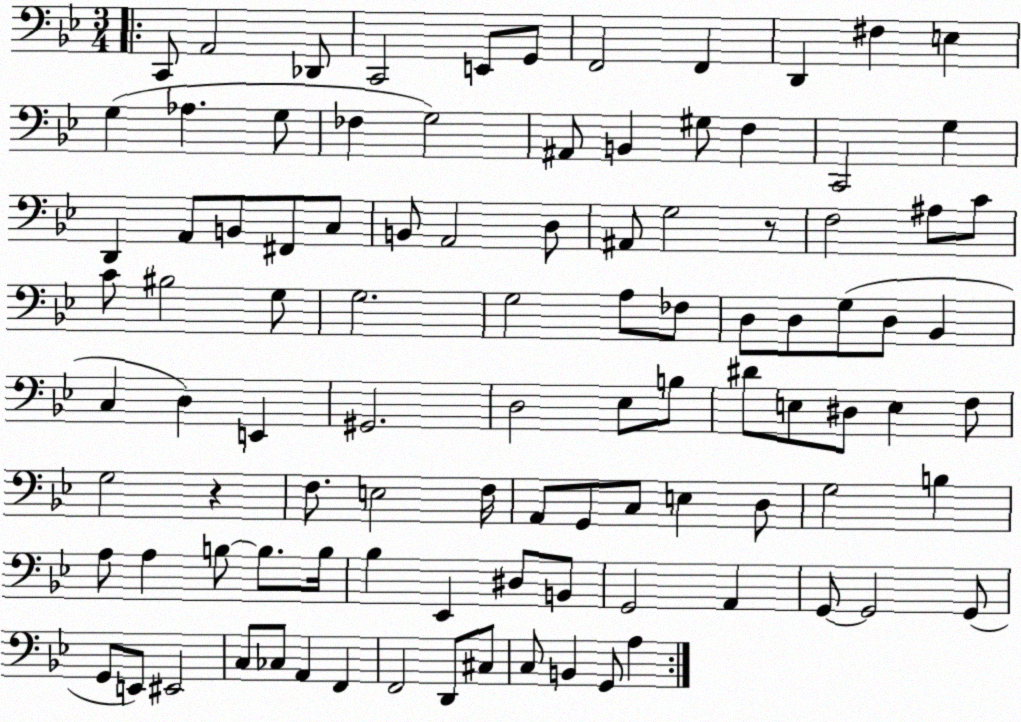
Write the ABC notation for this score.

X:1
T:
M:3/4
L:1/8
K:Bb clef=bass
|: C,, A,,4 _D,, | C,,4 =E,, G,, | F,,4 F,,2 | D,,2 ^F,2 =E,2 |
(G,2 _A,3 G, | _F,2 G,4) | ^A,, =B,,2 ^G, F,2 | C,,4 G,2 |
D,,2 A,, =B,, ^F,, C, | =B,, A,,4 D, | ^A,, G,4 z | F,4 ^A, C |
C ^B,4 G, | G,6 | G,4 A, _F, | D, D, (G, D, B,,2 |
C,2 D,2) =E,,2 | ^G,,6 | D,4 E, =B, | ^D =E, ^D, =E,2 F, |
G,4 z2 | F,3/2 =E,4 F,/2 | A,, G,, C, =E,2 D, | G,4 =B,2 |
A, A,2 =B,- =B,3/2 =B,/2 | B,2 E,,2 ^D, =B,, | G,,4 A,,2 | G,,- G,,4 (G,, |
G,, =E,,) ^E,,4 | C, _C, A,,2 F,,2 | F,,4 D,, ^C, | C, =B,,2 G,, A,2 :|